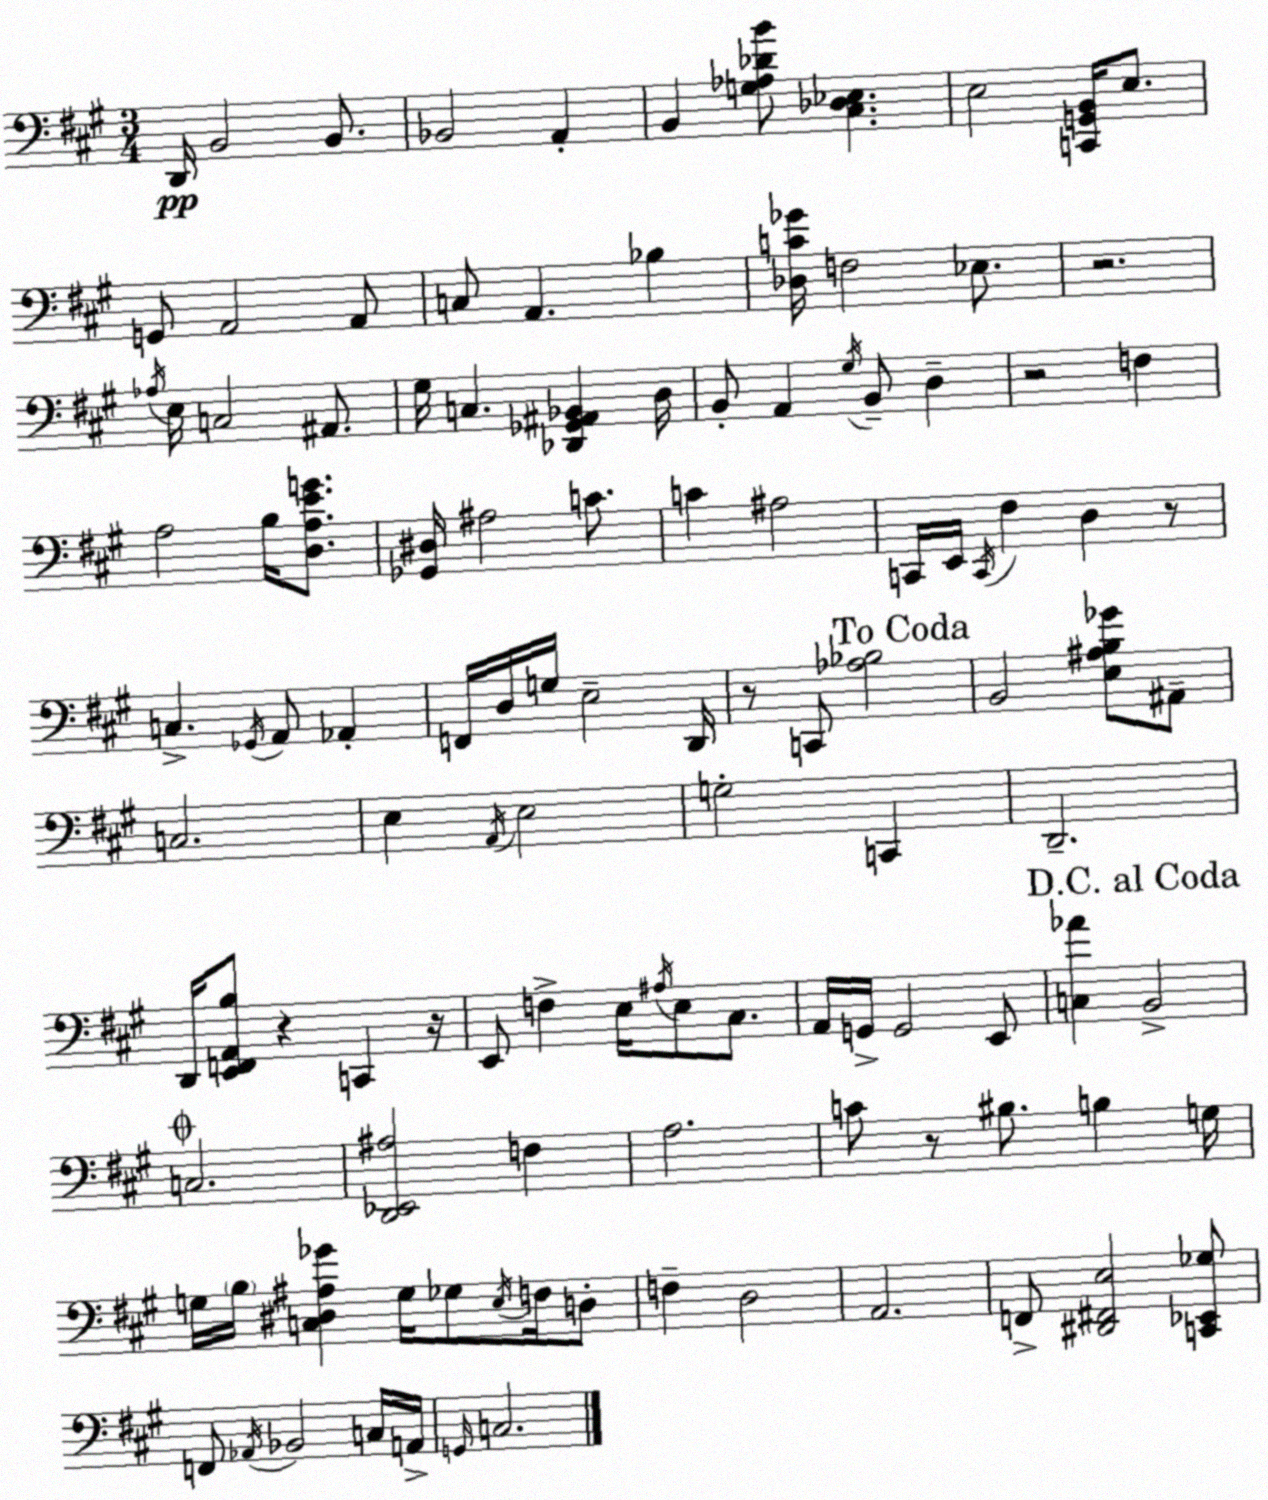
X:1
T:
M:3/4
L:1/8
K:A clef=bass
!pp!D,,/2 B,,4 B,,3/2 | _B,,4 .A,,2 | B,,2 [=G,_A,_DB] [C,_D,_E,]3 | E,4 [=C,,=G,,B,,]/2 E,3/2 |
=G,, A,,4 A,, | =C, A,,3 _B,2 | [_D,=C_G]/2 =F,4 _E,3/2 | z6 |
{/_A,/2} E,/2 =C,4 ^A,,3/2 | G,/2 =C,3 [_D,,_G,,^A,,_B,,]2 =D,/2 | .B,, A,,2 {/G,/2} !tenuto!B,, !tenuto!D,2 | z4 =F,2 |
A,4 B,/2 [D,A,E=G]3/2 | [_G,,^D,]/2 ^A,4 =C3/2 | =C2 ^A,4 | =C,,/2 E,,/2 {/=C,,/2} F,2 D,2 z |
!accent!=C,3 {/_G,,/2} A,, ._A,,2 | =F,,/2 D,/2 =G,/2 !tenuto!E,4 D,,/2 | z =C,, [_A,_B,]4 "^To Coda"| B,,4 [E,^A,B,_G] !tenuto!^A,, |
=C,6 | E,2 {/A,,/2} E,4 | .=G,4 =C,,2 | !tenuto!D,,6 |
D,,/2 [E,,=F,,A,,B,] z2 =C,,2 z/2 | E,, !accent!=F,2 E,/2 {/^A,/2} E, C,3/2 | A,,/2 !accent!=G,,/2 =G,,4 E,, | [=C,_A]2 !accent!B,,4 "^D.C. al Coda"|
!coda!=C,6 | [D,,_E,,^A,]4 =F,2 | A,6 | =C z ^B,3/2 =B,2 =G,/2 |
=G,/2 B,/2 [=C,^D,^A,_G]2 =G,/2 _G, {/E,/2} =F,/2 .=D, | !tenuto!=F,2 D,4 | A,,6 | !accent!=F,, [^D,,^F,,E,]4 [=C,,_E,,_G,] |
=F,, {/_A,,/2} _B,,4 =C,/2 !accent!=A,,/2 | {=G,,/2} =C,6 |]